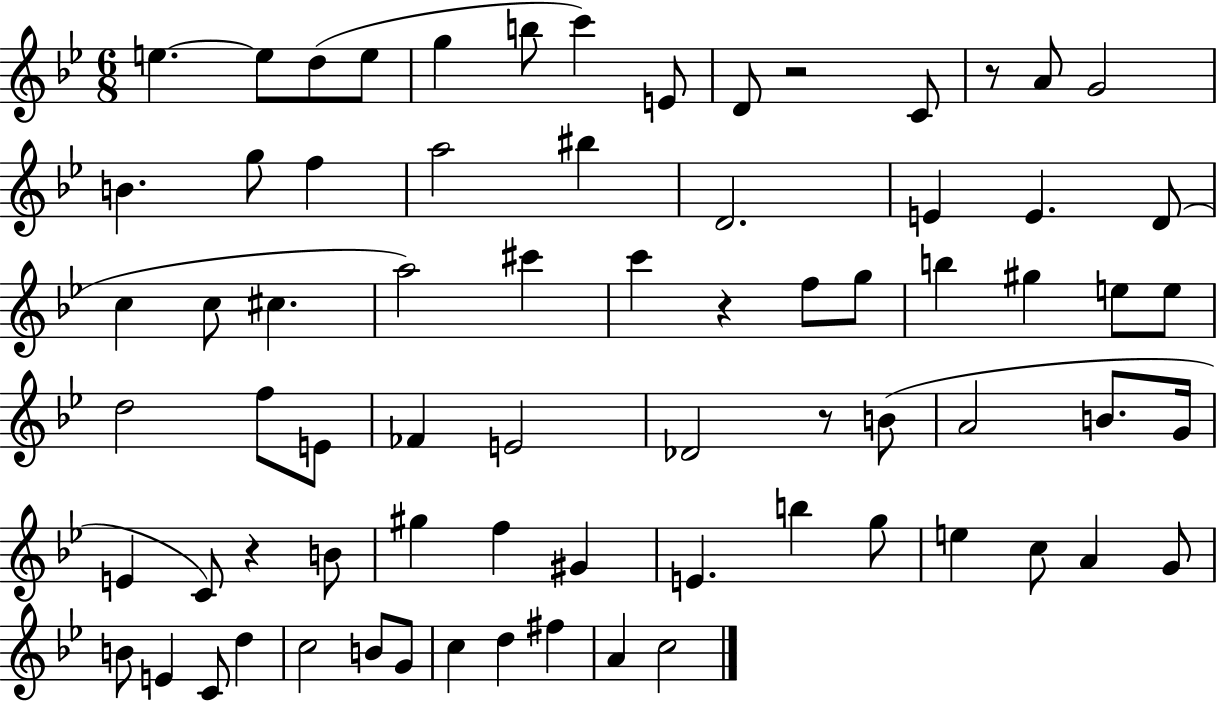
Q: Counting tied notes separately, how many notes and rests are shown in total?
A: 73